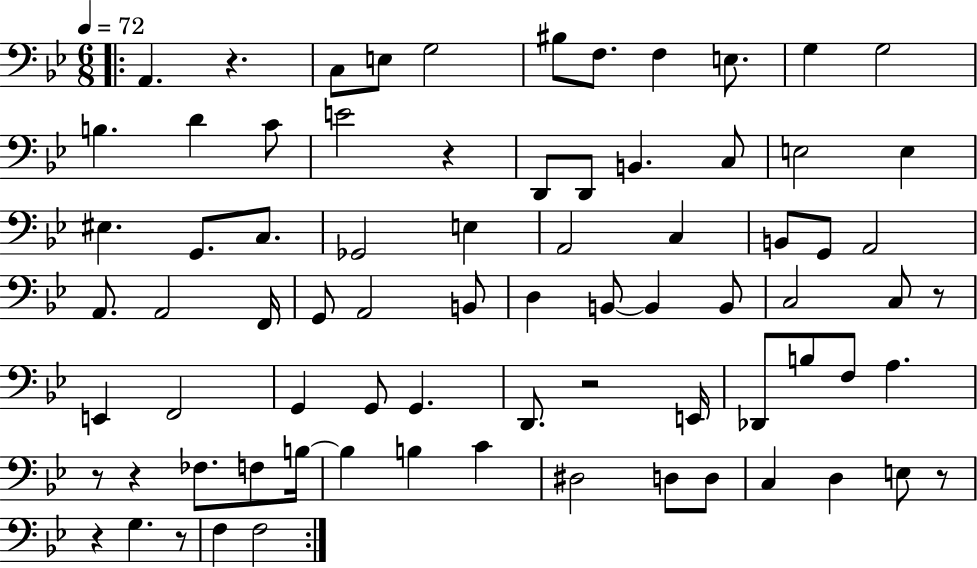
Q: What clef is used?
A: bass